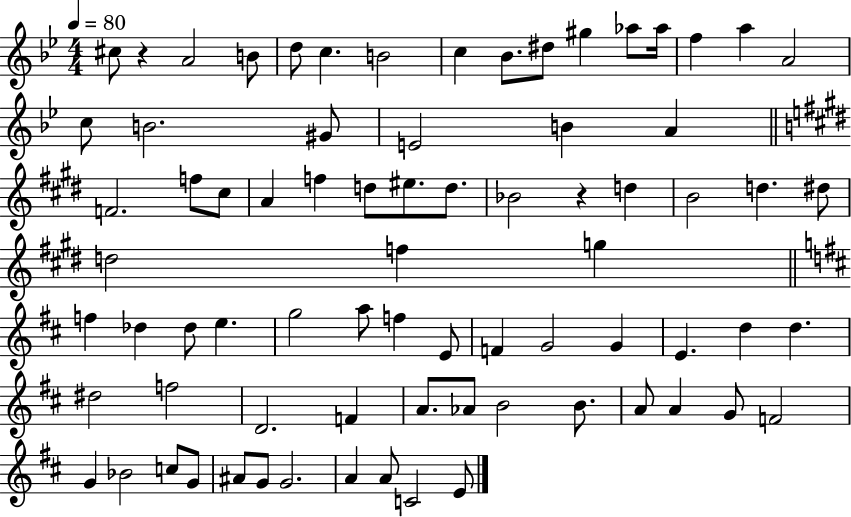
{
  \clef treble
  \numericTimeSignature
  \time 4/4
  \key bes \major
  \tempo 4 = 80
  cis''8 r4 a'2 b'8 | d''8 c''4. b'2 | c''4 bes'8. dis''8 gis''4 aes''8 aes''16 | f''4 a''4 a'2 | \break c''8 b'2. gis'8 | e'2 b'4 a'4 | \bar "||" \break \key e \major f'2. f''8 cis''8 | a'4 f''4 d''8 eis''8. d''8. | bes'2 r4 d''4 | b'2 d''4. dis''8 | \break d''2 f''4 g''4 | \bar "||" \break \key d \major f''4 des''4 des''8 e''4. | g''2 a''8 f''4 e'8 | f'4 g'2 g'4 | e'4. d''4 d''4. | \break dis''2 f''2 | d'2. f'4 | a'8. aes'8 b'2 b'8. | a'8 a'4 g'8 f'2 | \break g'4 bes'2 c''8 g'8 | ais'8 g'8 g'2. | a'4 a'8 c'2 e'8 | \bar "|."
}